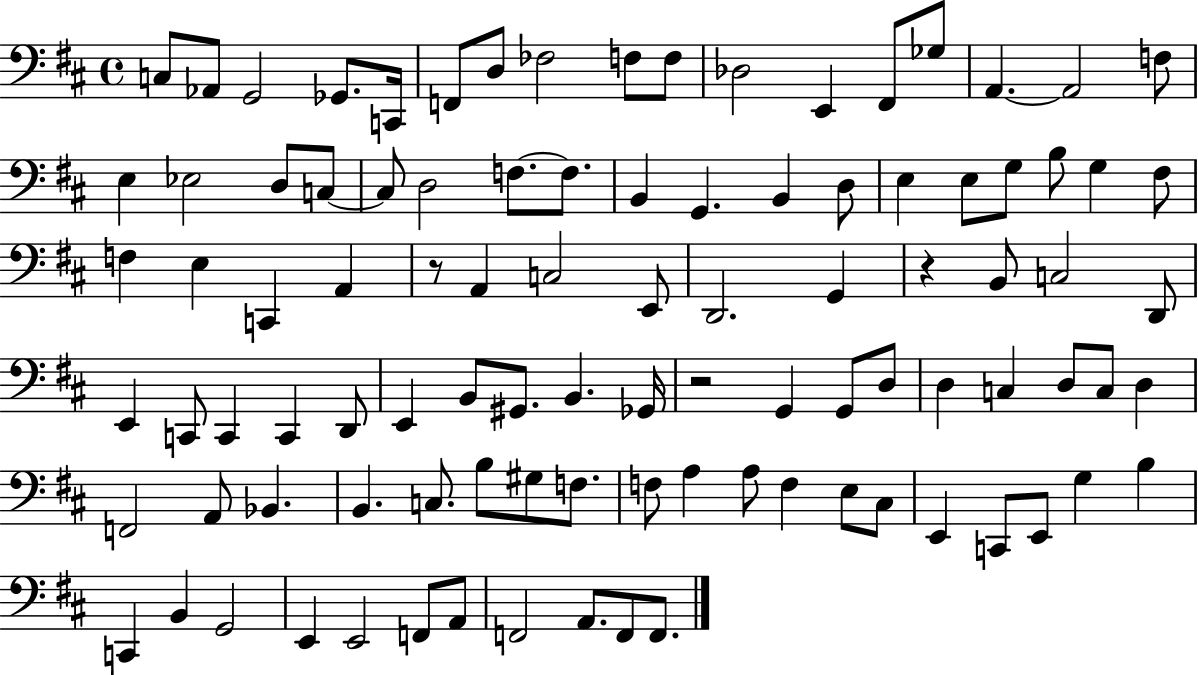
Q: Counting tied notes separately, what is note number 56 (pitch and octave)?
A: B2